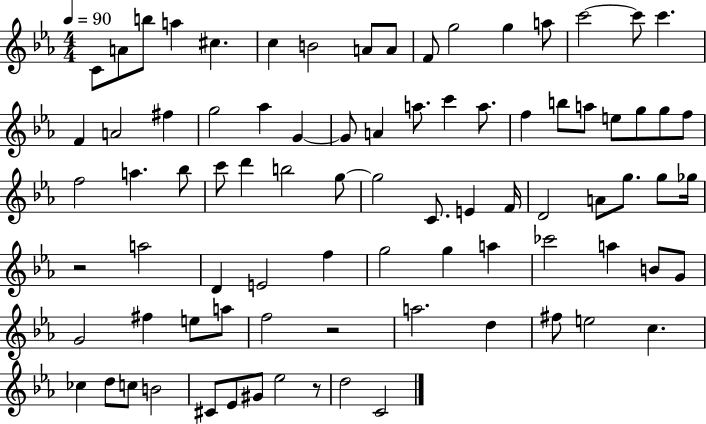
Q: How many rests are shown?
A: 3